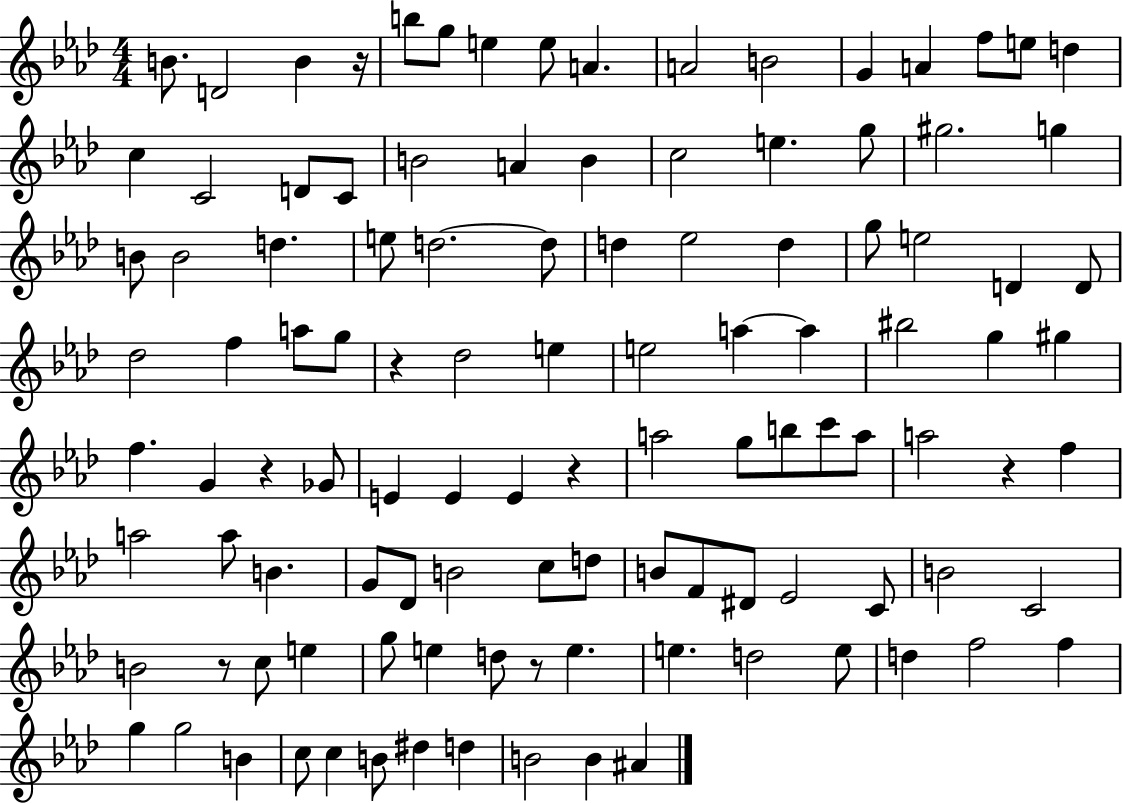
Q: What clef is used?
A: treble